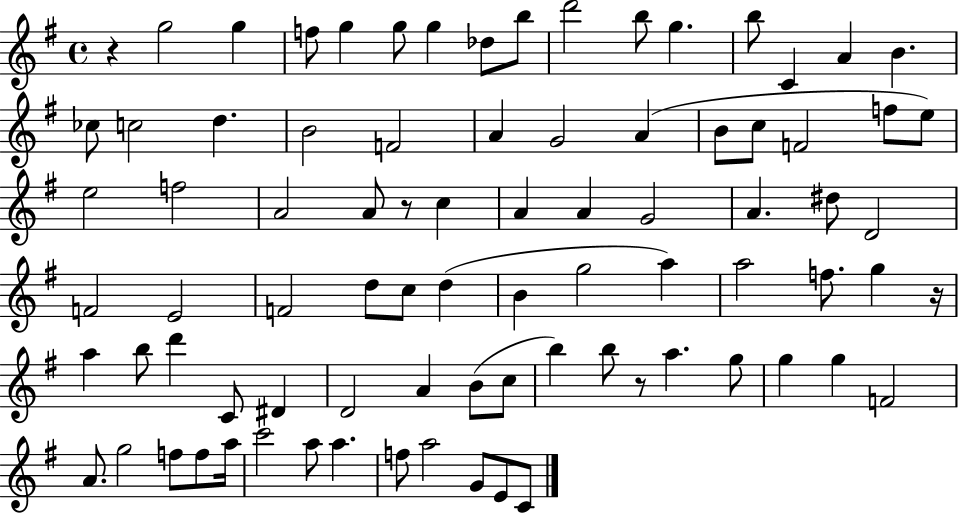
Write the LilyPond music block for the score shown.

{
  \clef treble
  \time 4/4
  \defaultTimeSignature
  \key g \major
  r4 g''2 g''4 | f''8 g''4 g''8 g''4 des''8 b''8 | d'''2 b''8 g''4. | b''8 c'4 a'4 b'4. | \break ces''8 c''2 d''4. | b'2 f'2 | a'4 g'2 a'4( | b'8 c''8 f'2 f''8 e''8) | \break e''2 f''2 | a'2 a'8 r8 c''4 | a'4 a'4 g'2 | a'4. dis''8 d'2 | \break f'2 e'2 | f'2 d''8 c''8 d''4( | b'4 g''2 a''4) | a''2 f''8. g''4 r16 | \break a''4 b''8 d'''4 c'8 dis'4 | d'2 a'4 b'8( c''8 | b''4) b''8 r8 a''4. g''8 | g''4 g''4 f'2 | \break a'8. g''2 f''8 f''8 a''16 | c'''2 a''8 a''4. | f''8 a''2 g'8 e'8 c'8 | \bar "|."
}